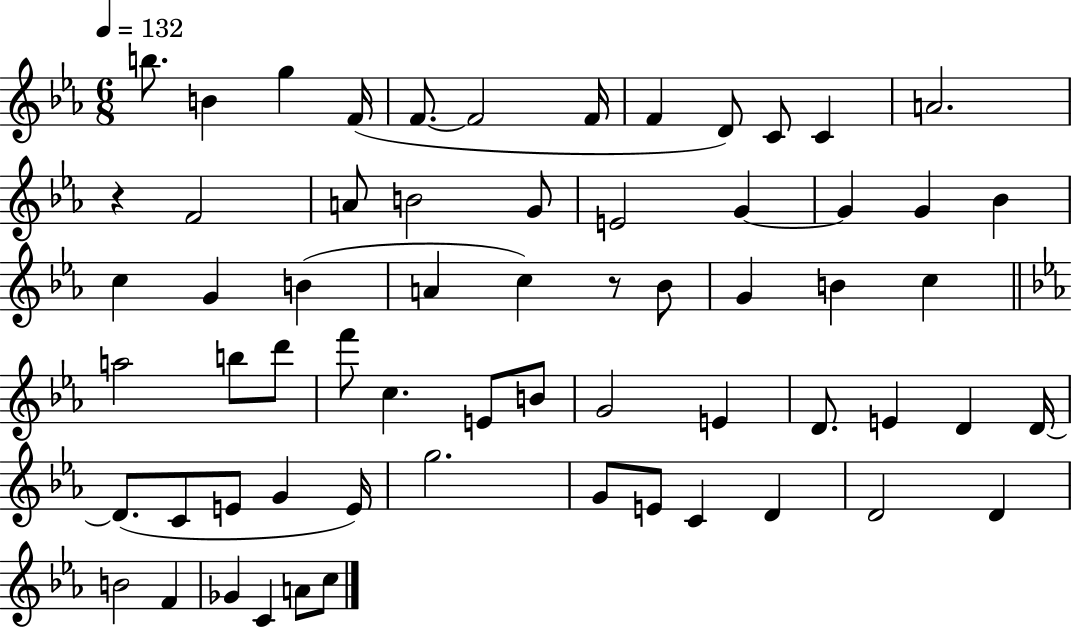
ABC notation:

X:1
T:
M:6/8
L:1/8
Q:1/4=132
K:Eb
=b3/2 =B2 g2 (F/2 | F3/2- F4 F/2 | F2 D) C C2 | =A6 |
z2 F4 | =A =B4 G | =E4 G2- | G2 G2 B2 |
c2 G2 (=B2 | =A2 c2) z B | G2 =B2 c2 ||
K:Eb
=a4 =b d' | f' c3 =E =B | G4 =E2 | D3/2 =E2 D2 D/2- |
(D3/2 C =E G2 =E/2) | g6 | G =E C2 D2 | D4 D2 |
=B4 F2 | _G2 C2 =A c |]